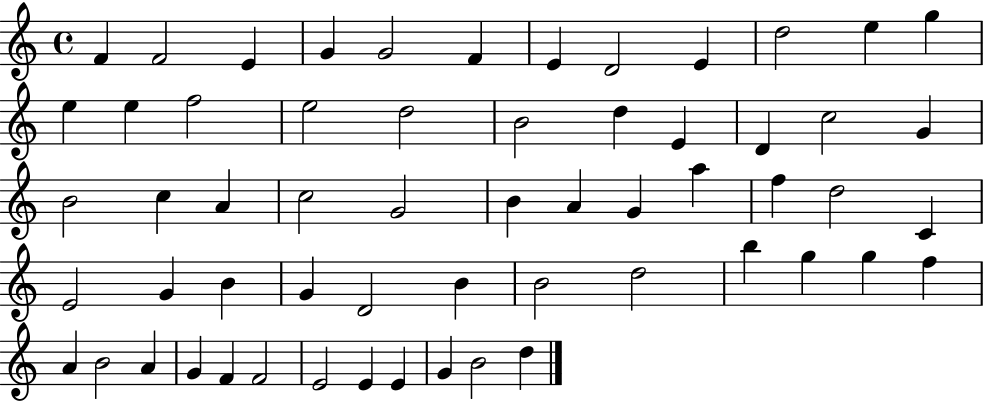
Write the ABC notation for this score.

X:1
T:
M:C
L:1/8
K:C
F2 F4 E2 | G2 G4 F2 | E2 D4 E2 | d4 e2 g2 |
e2 e2 f4 | e4 d4 | B4 d2 E2 | D2 c4 G2 |
B4 c2 A2 | c4 G4 | B2 A2 G2 a2 | f2 d4 C2 |
E4 G2 B2 | G2 D4 B2 | B4 d4 | b2 g2 g2 f2 |
A2 B4 A2 | G2 F2 F4 | E4 E2 E2 | G2 B4 d2 |]